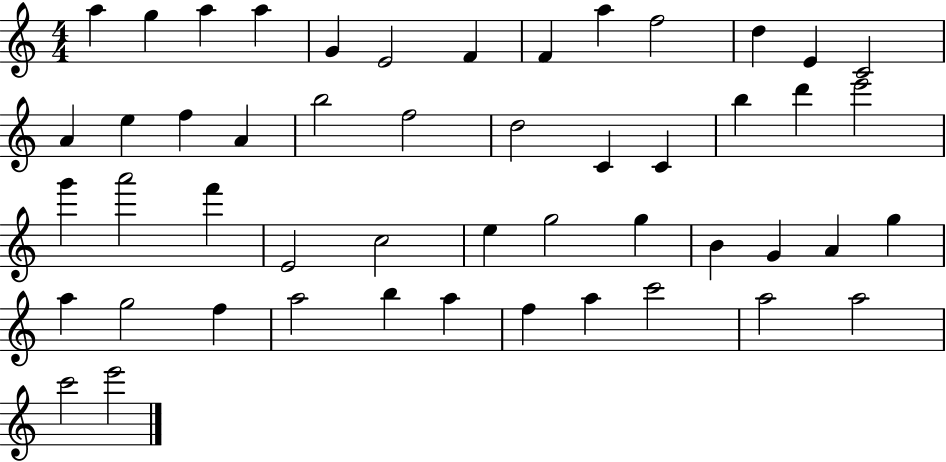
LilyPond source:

{
  \clef treble
  \numericTimeSignature
  \time 4/4
  \key c \major
  a''4 g''4 a''4 a''4 | g'4 e'2 f'4 | f'4 a''4 f''2 | d''4 e'4 c'2 | \break a'4 e''4 f''4 a'4 | b''2 f''2 | d''2 c'4 c'4 | b''4 d'''4 e'''2 | \break g'''4 a'''2 f'''4 | e'2 c''2 | e''4 g''2 g''4 | b'4 g'4 a'4 g''4 | \break a''4 g''2 f''4 | a''2 b''4 a''4 | f''4 a''4 c'''2 | a''2 a''2 | \break c'''2 e'''2 | \bar "|."
}